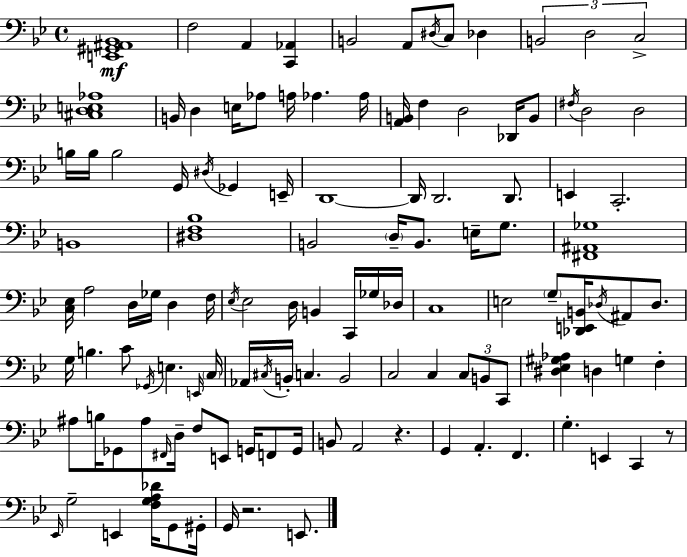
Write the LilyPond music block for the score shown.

{
  \clef bass
  \time 4/4
  \defaultTimeSignature
  \key bes \major
  <e, gis, ais, bes,>1\mf | f2 a,4 <c, aes,>4 | b,2 a,8 \acciaccatura { dis16 } c8 des4 | \tuplet 3/2 { b,2 d2 c2-> } | \break <cis d e aes>1 | b,16 d4 e16 aes8 a16 aes4. aes16 | <a, b,>16 f4 d2 des,16 b,8 | \acciaccatura { fis16 } d2 d2 | \break b16 b16 b2 g,16 \acciaccatura { dis16 } ges,4 e,16-- | d,1~ | d,16 d,2. d,8. | e,4 c,2.-. | \break b,1 | <dis f bes>1 | b,2 \parenthesize d16-- b,8. e16-- g8. | <fis, ais, ges>1 | \break <c ees>16 a2 d16 ges16 d4 f16 | \acciaccatura { ees16 } ees2 d16 b,4 c,16 ges16 des16 | c1 | e2 \parenthesize g8-- <des, e, b,>16 \acciaccatura { des16 } ais,8 des8. | \break g16 b4. c'8 \acciaccatura { ges,16 } e4. \grace { e,16 } \parenthesize c16 | aes,16 \acciaccatura { cis16 } b,16-. c4. b,2 | c2 c4 \tuplet 3/2 { c8 b,8 c,8 } | <dis ees gis aes>4 d4 g4 f4-. | \break ais8 b16 ges,8 ais8 \grace { fis,16 } d16-- f8 e,8 g,16 f,8 g,16 | b,8 a,2 r4. | g,4 a,4.-. f,4. | g4.-. e,4 c,4 r8 | \break \grace { ees,16 } g2-- e,4 <f g a des'>16 g,8 gis,16-. | g,16 r2. e,8. | \bar "|."
}